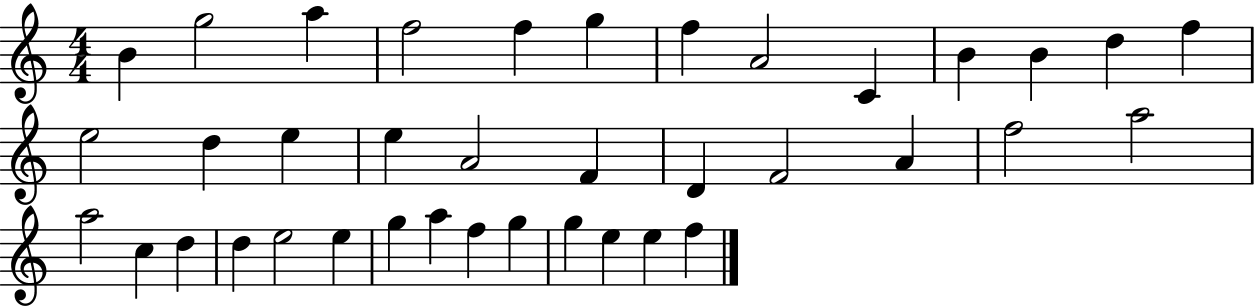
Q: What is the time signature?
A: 4/4